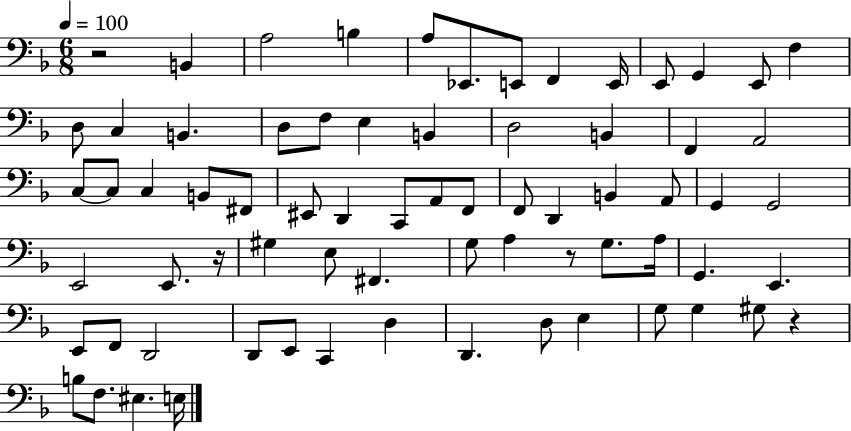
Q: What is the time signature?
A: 6/8